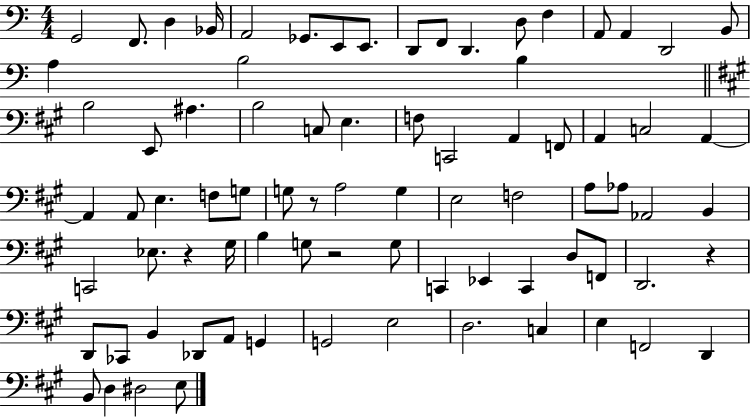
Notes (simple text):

G2/h F2/e. D3/q Bb2/s A2/h Gb2/e. E2/e E2/e. D2/e F2/e D2/q. D3/e F3/q A2/e A2/q D2/h B2/e A3/q B3/h B3/q B3/h E2/e A#3/q. B3/h C3/e E3/q. F3/e C2/h A2/q F2/e A2/q C3/h A2/q A2/q A2/e E3/q. F3/e G3/e G3/e R/e A3/h G3/q E3/h F3/h A3/e Ab3/e Ab2/h B2/q C2/h Eb3/e. R/q G#3/s B3/q G3/e R/h G3/e C2/q Eb2/q C2/q D3/e F2/e D2/h. R/q D2/e Cb2/e B2/q Db2/e A2/e G2/q G2/h E3/h D3/h. C3/q E3/q F2/h D2/q B2/e D3/q D#3/h E3/e